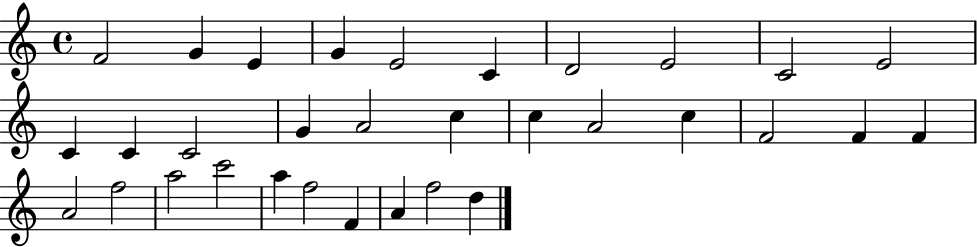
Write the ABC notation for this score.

X:1
T:
M:C
L:1/8
K:C
F4 G2 E2 | G2 E4 C2 | D4 E4 | C4 E4 |
C2 C2 C4 | G2 A4 c2 | c2 A4 c2 | F4 F2 F2 |
A4 f4 | a4 c'4 | a2 f4 F2 | A2 f4 d2 |]